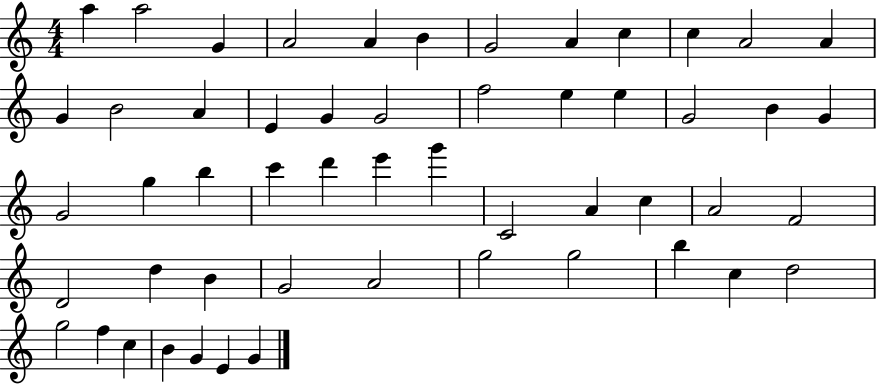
X:1
T:
M:4/4
L:1/8
K:C
a2 a4 G2 | A4 A2 B2 | G4 A2 c2 | c2 A4 A2 |
G2 B4 A2 | E2 G2 G4 | f4 e2 e2 | G4 B2 G2 |
G4 g2 b2 | c'2 d'2 e'2 g'2 | C4 A2 c2 | A4 F4 |
D4 d2 B2 | G4 A4 | g4 g4 | b2 c2 d4 |
g4 f2 c2 | B2 G2 E2 G2 |]